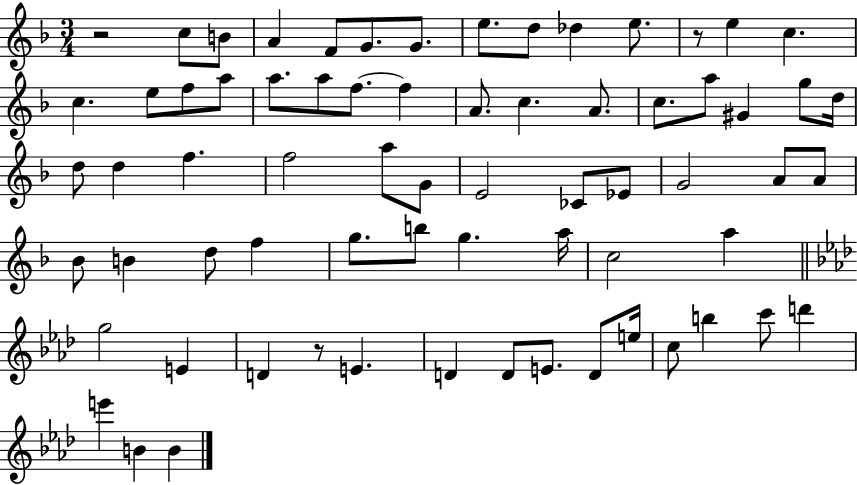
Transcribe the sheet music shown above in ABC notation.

X:1
T:
M:3/4
L:1/8
K:F
z4 c =B | A2 F G3/2 G3/2 | e3/2 d _d2 e3/2 | z e2 c3 |
c3 e f a | a3/2 a f3/2- f2 | A3/2 c3 A3/2 | c3/2 a ^G2 =g d/2 |
d d2 f3 | f4 a G | E4 _C _E | G4 A A |
B =B2 d f2 | g3/2 =b g3 a/2 | c4 a2 ||
K:Ab
g4 =E2 | =D2 z =E3 | =D2 =D =E3/2 =D =e/2 | c =b2 c' =d'2 |
=e'2 =B2 =B2 |]